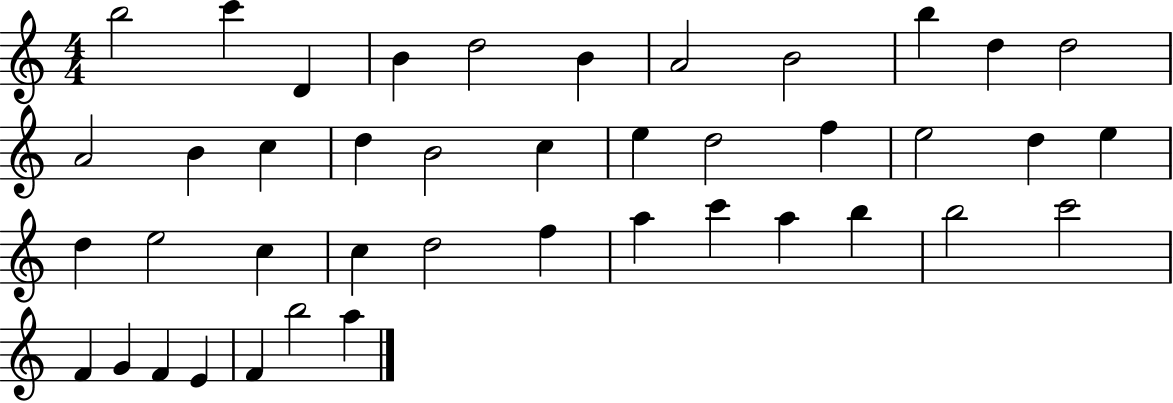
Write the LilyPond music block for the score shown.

{
  \clef treble
  \numericTimeSignature
  \time 4/4
  \key c \major
  b''2 c'''4 d'4 | b'4 d''2 b'4 | a'2 b'2 | b''4 d''4 d''2 | \break a'2 b'4 c''4 | d''4 b'2 c''4 | e''4 d''2 f''4 | e''2 d''4 e''4 | \break d''4 e''2 c''4 | c''4 d''2 f''4 | a''4 c'''4 a''4 b''4 | b''2 c'''2 | \break f'4 g'4 f'4 e'4 | f'4 b''2 a''4 | \bar "|."
}